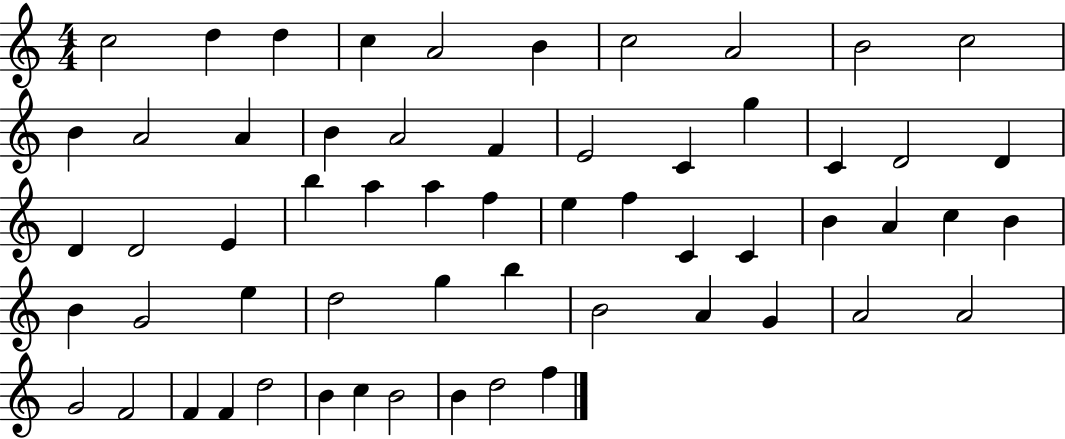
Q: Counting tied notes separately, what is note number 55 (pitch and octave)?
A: C5